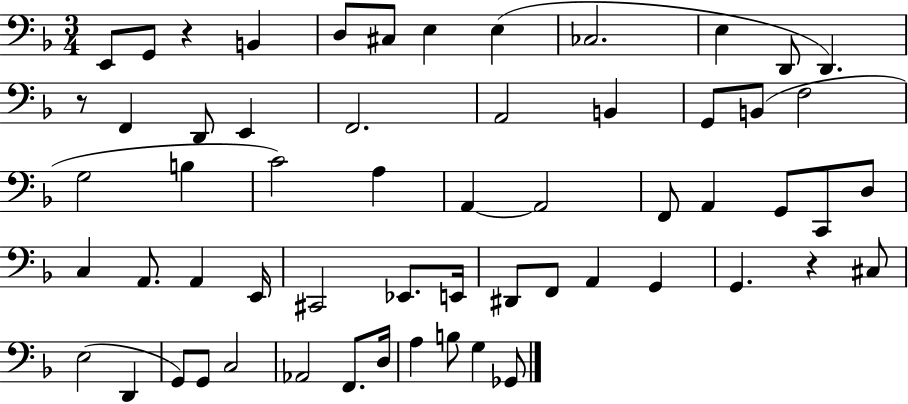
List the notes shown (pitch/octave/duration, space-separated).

E2/e G2/e R/q B2/q D3/e C#3/e E3/q E3/q Cb3/h. E3/q D2/e D2/q. R/e F2/q D2/e E2/q F2/h. A2/h B2/q G2/e B2/e F3/h G3/h B3/q C4/h A3/q A2/q A2/h F2/e A2/q G2/e C2/e D3/e C3/q A2/e. A2/q E2/s C#2/h Eb2/e. E2/s D#2/e F2/e A2/q G2/q G2/q. R/q C#3/e E3/h D2/q G2/e G2/e C3/h Ab2/h F2/e. D3/s A3/q B3/e G3/q Gb2/e